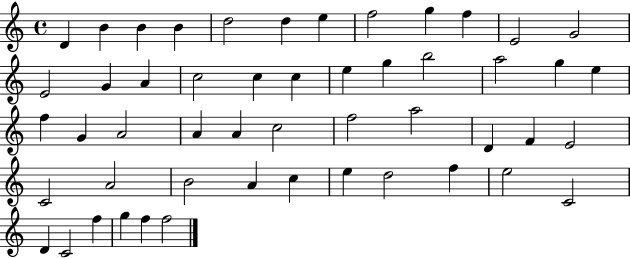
{
  \clef treble
  \time 4/4
  \defaultTimeSignature
  \key c \major
  d'4 b'4 b'4 b'4 | d''2 d''4 e''4 | f''2 g''4 f''4 | e'2 g'2 | \break e'2 g'4 a'4 | c''2 c''4 c''4 | e''4 g''4 b''2 | a''2 g''4 e''4 | \break f''4 g'4 a'2 | a'4 a'4 c''2 | f''2 a''2 | d'4 f'4 e'2 | \break c'2 a'2 | b'2 a'4 c''4 | e''4 d''2 f''4 | e''2 c'2 | \break d'4 c'2 f''4 | g''4 f''4 f''2 | \bar "|."
}